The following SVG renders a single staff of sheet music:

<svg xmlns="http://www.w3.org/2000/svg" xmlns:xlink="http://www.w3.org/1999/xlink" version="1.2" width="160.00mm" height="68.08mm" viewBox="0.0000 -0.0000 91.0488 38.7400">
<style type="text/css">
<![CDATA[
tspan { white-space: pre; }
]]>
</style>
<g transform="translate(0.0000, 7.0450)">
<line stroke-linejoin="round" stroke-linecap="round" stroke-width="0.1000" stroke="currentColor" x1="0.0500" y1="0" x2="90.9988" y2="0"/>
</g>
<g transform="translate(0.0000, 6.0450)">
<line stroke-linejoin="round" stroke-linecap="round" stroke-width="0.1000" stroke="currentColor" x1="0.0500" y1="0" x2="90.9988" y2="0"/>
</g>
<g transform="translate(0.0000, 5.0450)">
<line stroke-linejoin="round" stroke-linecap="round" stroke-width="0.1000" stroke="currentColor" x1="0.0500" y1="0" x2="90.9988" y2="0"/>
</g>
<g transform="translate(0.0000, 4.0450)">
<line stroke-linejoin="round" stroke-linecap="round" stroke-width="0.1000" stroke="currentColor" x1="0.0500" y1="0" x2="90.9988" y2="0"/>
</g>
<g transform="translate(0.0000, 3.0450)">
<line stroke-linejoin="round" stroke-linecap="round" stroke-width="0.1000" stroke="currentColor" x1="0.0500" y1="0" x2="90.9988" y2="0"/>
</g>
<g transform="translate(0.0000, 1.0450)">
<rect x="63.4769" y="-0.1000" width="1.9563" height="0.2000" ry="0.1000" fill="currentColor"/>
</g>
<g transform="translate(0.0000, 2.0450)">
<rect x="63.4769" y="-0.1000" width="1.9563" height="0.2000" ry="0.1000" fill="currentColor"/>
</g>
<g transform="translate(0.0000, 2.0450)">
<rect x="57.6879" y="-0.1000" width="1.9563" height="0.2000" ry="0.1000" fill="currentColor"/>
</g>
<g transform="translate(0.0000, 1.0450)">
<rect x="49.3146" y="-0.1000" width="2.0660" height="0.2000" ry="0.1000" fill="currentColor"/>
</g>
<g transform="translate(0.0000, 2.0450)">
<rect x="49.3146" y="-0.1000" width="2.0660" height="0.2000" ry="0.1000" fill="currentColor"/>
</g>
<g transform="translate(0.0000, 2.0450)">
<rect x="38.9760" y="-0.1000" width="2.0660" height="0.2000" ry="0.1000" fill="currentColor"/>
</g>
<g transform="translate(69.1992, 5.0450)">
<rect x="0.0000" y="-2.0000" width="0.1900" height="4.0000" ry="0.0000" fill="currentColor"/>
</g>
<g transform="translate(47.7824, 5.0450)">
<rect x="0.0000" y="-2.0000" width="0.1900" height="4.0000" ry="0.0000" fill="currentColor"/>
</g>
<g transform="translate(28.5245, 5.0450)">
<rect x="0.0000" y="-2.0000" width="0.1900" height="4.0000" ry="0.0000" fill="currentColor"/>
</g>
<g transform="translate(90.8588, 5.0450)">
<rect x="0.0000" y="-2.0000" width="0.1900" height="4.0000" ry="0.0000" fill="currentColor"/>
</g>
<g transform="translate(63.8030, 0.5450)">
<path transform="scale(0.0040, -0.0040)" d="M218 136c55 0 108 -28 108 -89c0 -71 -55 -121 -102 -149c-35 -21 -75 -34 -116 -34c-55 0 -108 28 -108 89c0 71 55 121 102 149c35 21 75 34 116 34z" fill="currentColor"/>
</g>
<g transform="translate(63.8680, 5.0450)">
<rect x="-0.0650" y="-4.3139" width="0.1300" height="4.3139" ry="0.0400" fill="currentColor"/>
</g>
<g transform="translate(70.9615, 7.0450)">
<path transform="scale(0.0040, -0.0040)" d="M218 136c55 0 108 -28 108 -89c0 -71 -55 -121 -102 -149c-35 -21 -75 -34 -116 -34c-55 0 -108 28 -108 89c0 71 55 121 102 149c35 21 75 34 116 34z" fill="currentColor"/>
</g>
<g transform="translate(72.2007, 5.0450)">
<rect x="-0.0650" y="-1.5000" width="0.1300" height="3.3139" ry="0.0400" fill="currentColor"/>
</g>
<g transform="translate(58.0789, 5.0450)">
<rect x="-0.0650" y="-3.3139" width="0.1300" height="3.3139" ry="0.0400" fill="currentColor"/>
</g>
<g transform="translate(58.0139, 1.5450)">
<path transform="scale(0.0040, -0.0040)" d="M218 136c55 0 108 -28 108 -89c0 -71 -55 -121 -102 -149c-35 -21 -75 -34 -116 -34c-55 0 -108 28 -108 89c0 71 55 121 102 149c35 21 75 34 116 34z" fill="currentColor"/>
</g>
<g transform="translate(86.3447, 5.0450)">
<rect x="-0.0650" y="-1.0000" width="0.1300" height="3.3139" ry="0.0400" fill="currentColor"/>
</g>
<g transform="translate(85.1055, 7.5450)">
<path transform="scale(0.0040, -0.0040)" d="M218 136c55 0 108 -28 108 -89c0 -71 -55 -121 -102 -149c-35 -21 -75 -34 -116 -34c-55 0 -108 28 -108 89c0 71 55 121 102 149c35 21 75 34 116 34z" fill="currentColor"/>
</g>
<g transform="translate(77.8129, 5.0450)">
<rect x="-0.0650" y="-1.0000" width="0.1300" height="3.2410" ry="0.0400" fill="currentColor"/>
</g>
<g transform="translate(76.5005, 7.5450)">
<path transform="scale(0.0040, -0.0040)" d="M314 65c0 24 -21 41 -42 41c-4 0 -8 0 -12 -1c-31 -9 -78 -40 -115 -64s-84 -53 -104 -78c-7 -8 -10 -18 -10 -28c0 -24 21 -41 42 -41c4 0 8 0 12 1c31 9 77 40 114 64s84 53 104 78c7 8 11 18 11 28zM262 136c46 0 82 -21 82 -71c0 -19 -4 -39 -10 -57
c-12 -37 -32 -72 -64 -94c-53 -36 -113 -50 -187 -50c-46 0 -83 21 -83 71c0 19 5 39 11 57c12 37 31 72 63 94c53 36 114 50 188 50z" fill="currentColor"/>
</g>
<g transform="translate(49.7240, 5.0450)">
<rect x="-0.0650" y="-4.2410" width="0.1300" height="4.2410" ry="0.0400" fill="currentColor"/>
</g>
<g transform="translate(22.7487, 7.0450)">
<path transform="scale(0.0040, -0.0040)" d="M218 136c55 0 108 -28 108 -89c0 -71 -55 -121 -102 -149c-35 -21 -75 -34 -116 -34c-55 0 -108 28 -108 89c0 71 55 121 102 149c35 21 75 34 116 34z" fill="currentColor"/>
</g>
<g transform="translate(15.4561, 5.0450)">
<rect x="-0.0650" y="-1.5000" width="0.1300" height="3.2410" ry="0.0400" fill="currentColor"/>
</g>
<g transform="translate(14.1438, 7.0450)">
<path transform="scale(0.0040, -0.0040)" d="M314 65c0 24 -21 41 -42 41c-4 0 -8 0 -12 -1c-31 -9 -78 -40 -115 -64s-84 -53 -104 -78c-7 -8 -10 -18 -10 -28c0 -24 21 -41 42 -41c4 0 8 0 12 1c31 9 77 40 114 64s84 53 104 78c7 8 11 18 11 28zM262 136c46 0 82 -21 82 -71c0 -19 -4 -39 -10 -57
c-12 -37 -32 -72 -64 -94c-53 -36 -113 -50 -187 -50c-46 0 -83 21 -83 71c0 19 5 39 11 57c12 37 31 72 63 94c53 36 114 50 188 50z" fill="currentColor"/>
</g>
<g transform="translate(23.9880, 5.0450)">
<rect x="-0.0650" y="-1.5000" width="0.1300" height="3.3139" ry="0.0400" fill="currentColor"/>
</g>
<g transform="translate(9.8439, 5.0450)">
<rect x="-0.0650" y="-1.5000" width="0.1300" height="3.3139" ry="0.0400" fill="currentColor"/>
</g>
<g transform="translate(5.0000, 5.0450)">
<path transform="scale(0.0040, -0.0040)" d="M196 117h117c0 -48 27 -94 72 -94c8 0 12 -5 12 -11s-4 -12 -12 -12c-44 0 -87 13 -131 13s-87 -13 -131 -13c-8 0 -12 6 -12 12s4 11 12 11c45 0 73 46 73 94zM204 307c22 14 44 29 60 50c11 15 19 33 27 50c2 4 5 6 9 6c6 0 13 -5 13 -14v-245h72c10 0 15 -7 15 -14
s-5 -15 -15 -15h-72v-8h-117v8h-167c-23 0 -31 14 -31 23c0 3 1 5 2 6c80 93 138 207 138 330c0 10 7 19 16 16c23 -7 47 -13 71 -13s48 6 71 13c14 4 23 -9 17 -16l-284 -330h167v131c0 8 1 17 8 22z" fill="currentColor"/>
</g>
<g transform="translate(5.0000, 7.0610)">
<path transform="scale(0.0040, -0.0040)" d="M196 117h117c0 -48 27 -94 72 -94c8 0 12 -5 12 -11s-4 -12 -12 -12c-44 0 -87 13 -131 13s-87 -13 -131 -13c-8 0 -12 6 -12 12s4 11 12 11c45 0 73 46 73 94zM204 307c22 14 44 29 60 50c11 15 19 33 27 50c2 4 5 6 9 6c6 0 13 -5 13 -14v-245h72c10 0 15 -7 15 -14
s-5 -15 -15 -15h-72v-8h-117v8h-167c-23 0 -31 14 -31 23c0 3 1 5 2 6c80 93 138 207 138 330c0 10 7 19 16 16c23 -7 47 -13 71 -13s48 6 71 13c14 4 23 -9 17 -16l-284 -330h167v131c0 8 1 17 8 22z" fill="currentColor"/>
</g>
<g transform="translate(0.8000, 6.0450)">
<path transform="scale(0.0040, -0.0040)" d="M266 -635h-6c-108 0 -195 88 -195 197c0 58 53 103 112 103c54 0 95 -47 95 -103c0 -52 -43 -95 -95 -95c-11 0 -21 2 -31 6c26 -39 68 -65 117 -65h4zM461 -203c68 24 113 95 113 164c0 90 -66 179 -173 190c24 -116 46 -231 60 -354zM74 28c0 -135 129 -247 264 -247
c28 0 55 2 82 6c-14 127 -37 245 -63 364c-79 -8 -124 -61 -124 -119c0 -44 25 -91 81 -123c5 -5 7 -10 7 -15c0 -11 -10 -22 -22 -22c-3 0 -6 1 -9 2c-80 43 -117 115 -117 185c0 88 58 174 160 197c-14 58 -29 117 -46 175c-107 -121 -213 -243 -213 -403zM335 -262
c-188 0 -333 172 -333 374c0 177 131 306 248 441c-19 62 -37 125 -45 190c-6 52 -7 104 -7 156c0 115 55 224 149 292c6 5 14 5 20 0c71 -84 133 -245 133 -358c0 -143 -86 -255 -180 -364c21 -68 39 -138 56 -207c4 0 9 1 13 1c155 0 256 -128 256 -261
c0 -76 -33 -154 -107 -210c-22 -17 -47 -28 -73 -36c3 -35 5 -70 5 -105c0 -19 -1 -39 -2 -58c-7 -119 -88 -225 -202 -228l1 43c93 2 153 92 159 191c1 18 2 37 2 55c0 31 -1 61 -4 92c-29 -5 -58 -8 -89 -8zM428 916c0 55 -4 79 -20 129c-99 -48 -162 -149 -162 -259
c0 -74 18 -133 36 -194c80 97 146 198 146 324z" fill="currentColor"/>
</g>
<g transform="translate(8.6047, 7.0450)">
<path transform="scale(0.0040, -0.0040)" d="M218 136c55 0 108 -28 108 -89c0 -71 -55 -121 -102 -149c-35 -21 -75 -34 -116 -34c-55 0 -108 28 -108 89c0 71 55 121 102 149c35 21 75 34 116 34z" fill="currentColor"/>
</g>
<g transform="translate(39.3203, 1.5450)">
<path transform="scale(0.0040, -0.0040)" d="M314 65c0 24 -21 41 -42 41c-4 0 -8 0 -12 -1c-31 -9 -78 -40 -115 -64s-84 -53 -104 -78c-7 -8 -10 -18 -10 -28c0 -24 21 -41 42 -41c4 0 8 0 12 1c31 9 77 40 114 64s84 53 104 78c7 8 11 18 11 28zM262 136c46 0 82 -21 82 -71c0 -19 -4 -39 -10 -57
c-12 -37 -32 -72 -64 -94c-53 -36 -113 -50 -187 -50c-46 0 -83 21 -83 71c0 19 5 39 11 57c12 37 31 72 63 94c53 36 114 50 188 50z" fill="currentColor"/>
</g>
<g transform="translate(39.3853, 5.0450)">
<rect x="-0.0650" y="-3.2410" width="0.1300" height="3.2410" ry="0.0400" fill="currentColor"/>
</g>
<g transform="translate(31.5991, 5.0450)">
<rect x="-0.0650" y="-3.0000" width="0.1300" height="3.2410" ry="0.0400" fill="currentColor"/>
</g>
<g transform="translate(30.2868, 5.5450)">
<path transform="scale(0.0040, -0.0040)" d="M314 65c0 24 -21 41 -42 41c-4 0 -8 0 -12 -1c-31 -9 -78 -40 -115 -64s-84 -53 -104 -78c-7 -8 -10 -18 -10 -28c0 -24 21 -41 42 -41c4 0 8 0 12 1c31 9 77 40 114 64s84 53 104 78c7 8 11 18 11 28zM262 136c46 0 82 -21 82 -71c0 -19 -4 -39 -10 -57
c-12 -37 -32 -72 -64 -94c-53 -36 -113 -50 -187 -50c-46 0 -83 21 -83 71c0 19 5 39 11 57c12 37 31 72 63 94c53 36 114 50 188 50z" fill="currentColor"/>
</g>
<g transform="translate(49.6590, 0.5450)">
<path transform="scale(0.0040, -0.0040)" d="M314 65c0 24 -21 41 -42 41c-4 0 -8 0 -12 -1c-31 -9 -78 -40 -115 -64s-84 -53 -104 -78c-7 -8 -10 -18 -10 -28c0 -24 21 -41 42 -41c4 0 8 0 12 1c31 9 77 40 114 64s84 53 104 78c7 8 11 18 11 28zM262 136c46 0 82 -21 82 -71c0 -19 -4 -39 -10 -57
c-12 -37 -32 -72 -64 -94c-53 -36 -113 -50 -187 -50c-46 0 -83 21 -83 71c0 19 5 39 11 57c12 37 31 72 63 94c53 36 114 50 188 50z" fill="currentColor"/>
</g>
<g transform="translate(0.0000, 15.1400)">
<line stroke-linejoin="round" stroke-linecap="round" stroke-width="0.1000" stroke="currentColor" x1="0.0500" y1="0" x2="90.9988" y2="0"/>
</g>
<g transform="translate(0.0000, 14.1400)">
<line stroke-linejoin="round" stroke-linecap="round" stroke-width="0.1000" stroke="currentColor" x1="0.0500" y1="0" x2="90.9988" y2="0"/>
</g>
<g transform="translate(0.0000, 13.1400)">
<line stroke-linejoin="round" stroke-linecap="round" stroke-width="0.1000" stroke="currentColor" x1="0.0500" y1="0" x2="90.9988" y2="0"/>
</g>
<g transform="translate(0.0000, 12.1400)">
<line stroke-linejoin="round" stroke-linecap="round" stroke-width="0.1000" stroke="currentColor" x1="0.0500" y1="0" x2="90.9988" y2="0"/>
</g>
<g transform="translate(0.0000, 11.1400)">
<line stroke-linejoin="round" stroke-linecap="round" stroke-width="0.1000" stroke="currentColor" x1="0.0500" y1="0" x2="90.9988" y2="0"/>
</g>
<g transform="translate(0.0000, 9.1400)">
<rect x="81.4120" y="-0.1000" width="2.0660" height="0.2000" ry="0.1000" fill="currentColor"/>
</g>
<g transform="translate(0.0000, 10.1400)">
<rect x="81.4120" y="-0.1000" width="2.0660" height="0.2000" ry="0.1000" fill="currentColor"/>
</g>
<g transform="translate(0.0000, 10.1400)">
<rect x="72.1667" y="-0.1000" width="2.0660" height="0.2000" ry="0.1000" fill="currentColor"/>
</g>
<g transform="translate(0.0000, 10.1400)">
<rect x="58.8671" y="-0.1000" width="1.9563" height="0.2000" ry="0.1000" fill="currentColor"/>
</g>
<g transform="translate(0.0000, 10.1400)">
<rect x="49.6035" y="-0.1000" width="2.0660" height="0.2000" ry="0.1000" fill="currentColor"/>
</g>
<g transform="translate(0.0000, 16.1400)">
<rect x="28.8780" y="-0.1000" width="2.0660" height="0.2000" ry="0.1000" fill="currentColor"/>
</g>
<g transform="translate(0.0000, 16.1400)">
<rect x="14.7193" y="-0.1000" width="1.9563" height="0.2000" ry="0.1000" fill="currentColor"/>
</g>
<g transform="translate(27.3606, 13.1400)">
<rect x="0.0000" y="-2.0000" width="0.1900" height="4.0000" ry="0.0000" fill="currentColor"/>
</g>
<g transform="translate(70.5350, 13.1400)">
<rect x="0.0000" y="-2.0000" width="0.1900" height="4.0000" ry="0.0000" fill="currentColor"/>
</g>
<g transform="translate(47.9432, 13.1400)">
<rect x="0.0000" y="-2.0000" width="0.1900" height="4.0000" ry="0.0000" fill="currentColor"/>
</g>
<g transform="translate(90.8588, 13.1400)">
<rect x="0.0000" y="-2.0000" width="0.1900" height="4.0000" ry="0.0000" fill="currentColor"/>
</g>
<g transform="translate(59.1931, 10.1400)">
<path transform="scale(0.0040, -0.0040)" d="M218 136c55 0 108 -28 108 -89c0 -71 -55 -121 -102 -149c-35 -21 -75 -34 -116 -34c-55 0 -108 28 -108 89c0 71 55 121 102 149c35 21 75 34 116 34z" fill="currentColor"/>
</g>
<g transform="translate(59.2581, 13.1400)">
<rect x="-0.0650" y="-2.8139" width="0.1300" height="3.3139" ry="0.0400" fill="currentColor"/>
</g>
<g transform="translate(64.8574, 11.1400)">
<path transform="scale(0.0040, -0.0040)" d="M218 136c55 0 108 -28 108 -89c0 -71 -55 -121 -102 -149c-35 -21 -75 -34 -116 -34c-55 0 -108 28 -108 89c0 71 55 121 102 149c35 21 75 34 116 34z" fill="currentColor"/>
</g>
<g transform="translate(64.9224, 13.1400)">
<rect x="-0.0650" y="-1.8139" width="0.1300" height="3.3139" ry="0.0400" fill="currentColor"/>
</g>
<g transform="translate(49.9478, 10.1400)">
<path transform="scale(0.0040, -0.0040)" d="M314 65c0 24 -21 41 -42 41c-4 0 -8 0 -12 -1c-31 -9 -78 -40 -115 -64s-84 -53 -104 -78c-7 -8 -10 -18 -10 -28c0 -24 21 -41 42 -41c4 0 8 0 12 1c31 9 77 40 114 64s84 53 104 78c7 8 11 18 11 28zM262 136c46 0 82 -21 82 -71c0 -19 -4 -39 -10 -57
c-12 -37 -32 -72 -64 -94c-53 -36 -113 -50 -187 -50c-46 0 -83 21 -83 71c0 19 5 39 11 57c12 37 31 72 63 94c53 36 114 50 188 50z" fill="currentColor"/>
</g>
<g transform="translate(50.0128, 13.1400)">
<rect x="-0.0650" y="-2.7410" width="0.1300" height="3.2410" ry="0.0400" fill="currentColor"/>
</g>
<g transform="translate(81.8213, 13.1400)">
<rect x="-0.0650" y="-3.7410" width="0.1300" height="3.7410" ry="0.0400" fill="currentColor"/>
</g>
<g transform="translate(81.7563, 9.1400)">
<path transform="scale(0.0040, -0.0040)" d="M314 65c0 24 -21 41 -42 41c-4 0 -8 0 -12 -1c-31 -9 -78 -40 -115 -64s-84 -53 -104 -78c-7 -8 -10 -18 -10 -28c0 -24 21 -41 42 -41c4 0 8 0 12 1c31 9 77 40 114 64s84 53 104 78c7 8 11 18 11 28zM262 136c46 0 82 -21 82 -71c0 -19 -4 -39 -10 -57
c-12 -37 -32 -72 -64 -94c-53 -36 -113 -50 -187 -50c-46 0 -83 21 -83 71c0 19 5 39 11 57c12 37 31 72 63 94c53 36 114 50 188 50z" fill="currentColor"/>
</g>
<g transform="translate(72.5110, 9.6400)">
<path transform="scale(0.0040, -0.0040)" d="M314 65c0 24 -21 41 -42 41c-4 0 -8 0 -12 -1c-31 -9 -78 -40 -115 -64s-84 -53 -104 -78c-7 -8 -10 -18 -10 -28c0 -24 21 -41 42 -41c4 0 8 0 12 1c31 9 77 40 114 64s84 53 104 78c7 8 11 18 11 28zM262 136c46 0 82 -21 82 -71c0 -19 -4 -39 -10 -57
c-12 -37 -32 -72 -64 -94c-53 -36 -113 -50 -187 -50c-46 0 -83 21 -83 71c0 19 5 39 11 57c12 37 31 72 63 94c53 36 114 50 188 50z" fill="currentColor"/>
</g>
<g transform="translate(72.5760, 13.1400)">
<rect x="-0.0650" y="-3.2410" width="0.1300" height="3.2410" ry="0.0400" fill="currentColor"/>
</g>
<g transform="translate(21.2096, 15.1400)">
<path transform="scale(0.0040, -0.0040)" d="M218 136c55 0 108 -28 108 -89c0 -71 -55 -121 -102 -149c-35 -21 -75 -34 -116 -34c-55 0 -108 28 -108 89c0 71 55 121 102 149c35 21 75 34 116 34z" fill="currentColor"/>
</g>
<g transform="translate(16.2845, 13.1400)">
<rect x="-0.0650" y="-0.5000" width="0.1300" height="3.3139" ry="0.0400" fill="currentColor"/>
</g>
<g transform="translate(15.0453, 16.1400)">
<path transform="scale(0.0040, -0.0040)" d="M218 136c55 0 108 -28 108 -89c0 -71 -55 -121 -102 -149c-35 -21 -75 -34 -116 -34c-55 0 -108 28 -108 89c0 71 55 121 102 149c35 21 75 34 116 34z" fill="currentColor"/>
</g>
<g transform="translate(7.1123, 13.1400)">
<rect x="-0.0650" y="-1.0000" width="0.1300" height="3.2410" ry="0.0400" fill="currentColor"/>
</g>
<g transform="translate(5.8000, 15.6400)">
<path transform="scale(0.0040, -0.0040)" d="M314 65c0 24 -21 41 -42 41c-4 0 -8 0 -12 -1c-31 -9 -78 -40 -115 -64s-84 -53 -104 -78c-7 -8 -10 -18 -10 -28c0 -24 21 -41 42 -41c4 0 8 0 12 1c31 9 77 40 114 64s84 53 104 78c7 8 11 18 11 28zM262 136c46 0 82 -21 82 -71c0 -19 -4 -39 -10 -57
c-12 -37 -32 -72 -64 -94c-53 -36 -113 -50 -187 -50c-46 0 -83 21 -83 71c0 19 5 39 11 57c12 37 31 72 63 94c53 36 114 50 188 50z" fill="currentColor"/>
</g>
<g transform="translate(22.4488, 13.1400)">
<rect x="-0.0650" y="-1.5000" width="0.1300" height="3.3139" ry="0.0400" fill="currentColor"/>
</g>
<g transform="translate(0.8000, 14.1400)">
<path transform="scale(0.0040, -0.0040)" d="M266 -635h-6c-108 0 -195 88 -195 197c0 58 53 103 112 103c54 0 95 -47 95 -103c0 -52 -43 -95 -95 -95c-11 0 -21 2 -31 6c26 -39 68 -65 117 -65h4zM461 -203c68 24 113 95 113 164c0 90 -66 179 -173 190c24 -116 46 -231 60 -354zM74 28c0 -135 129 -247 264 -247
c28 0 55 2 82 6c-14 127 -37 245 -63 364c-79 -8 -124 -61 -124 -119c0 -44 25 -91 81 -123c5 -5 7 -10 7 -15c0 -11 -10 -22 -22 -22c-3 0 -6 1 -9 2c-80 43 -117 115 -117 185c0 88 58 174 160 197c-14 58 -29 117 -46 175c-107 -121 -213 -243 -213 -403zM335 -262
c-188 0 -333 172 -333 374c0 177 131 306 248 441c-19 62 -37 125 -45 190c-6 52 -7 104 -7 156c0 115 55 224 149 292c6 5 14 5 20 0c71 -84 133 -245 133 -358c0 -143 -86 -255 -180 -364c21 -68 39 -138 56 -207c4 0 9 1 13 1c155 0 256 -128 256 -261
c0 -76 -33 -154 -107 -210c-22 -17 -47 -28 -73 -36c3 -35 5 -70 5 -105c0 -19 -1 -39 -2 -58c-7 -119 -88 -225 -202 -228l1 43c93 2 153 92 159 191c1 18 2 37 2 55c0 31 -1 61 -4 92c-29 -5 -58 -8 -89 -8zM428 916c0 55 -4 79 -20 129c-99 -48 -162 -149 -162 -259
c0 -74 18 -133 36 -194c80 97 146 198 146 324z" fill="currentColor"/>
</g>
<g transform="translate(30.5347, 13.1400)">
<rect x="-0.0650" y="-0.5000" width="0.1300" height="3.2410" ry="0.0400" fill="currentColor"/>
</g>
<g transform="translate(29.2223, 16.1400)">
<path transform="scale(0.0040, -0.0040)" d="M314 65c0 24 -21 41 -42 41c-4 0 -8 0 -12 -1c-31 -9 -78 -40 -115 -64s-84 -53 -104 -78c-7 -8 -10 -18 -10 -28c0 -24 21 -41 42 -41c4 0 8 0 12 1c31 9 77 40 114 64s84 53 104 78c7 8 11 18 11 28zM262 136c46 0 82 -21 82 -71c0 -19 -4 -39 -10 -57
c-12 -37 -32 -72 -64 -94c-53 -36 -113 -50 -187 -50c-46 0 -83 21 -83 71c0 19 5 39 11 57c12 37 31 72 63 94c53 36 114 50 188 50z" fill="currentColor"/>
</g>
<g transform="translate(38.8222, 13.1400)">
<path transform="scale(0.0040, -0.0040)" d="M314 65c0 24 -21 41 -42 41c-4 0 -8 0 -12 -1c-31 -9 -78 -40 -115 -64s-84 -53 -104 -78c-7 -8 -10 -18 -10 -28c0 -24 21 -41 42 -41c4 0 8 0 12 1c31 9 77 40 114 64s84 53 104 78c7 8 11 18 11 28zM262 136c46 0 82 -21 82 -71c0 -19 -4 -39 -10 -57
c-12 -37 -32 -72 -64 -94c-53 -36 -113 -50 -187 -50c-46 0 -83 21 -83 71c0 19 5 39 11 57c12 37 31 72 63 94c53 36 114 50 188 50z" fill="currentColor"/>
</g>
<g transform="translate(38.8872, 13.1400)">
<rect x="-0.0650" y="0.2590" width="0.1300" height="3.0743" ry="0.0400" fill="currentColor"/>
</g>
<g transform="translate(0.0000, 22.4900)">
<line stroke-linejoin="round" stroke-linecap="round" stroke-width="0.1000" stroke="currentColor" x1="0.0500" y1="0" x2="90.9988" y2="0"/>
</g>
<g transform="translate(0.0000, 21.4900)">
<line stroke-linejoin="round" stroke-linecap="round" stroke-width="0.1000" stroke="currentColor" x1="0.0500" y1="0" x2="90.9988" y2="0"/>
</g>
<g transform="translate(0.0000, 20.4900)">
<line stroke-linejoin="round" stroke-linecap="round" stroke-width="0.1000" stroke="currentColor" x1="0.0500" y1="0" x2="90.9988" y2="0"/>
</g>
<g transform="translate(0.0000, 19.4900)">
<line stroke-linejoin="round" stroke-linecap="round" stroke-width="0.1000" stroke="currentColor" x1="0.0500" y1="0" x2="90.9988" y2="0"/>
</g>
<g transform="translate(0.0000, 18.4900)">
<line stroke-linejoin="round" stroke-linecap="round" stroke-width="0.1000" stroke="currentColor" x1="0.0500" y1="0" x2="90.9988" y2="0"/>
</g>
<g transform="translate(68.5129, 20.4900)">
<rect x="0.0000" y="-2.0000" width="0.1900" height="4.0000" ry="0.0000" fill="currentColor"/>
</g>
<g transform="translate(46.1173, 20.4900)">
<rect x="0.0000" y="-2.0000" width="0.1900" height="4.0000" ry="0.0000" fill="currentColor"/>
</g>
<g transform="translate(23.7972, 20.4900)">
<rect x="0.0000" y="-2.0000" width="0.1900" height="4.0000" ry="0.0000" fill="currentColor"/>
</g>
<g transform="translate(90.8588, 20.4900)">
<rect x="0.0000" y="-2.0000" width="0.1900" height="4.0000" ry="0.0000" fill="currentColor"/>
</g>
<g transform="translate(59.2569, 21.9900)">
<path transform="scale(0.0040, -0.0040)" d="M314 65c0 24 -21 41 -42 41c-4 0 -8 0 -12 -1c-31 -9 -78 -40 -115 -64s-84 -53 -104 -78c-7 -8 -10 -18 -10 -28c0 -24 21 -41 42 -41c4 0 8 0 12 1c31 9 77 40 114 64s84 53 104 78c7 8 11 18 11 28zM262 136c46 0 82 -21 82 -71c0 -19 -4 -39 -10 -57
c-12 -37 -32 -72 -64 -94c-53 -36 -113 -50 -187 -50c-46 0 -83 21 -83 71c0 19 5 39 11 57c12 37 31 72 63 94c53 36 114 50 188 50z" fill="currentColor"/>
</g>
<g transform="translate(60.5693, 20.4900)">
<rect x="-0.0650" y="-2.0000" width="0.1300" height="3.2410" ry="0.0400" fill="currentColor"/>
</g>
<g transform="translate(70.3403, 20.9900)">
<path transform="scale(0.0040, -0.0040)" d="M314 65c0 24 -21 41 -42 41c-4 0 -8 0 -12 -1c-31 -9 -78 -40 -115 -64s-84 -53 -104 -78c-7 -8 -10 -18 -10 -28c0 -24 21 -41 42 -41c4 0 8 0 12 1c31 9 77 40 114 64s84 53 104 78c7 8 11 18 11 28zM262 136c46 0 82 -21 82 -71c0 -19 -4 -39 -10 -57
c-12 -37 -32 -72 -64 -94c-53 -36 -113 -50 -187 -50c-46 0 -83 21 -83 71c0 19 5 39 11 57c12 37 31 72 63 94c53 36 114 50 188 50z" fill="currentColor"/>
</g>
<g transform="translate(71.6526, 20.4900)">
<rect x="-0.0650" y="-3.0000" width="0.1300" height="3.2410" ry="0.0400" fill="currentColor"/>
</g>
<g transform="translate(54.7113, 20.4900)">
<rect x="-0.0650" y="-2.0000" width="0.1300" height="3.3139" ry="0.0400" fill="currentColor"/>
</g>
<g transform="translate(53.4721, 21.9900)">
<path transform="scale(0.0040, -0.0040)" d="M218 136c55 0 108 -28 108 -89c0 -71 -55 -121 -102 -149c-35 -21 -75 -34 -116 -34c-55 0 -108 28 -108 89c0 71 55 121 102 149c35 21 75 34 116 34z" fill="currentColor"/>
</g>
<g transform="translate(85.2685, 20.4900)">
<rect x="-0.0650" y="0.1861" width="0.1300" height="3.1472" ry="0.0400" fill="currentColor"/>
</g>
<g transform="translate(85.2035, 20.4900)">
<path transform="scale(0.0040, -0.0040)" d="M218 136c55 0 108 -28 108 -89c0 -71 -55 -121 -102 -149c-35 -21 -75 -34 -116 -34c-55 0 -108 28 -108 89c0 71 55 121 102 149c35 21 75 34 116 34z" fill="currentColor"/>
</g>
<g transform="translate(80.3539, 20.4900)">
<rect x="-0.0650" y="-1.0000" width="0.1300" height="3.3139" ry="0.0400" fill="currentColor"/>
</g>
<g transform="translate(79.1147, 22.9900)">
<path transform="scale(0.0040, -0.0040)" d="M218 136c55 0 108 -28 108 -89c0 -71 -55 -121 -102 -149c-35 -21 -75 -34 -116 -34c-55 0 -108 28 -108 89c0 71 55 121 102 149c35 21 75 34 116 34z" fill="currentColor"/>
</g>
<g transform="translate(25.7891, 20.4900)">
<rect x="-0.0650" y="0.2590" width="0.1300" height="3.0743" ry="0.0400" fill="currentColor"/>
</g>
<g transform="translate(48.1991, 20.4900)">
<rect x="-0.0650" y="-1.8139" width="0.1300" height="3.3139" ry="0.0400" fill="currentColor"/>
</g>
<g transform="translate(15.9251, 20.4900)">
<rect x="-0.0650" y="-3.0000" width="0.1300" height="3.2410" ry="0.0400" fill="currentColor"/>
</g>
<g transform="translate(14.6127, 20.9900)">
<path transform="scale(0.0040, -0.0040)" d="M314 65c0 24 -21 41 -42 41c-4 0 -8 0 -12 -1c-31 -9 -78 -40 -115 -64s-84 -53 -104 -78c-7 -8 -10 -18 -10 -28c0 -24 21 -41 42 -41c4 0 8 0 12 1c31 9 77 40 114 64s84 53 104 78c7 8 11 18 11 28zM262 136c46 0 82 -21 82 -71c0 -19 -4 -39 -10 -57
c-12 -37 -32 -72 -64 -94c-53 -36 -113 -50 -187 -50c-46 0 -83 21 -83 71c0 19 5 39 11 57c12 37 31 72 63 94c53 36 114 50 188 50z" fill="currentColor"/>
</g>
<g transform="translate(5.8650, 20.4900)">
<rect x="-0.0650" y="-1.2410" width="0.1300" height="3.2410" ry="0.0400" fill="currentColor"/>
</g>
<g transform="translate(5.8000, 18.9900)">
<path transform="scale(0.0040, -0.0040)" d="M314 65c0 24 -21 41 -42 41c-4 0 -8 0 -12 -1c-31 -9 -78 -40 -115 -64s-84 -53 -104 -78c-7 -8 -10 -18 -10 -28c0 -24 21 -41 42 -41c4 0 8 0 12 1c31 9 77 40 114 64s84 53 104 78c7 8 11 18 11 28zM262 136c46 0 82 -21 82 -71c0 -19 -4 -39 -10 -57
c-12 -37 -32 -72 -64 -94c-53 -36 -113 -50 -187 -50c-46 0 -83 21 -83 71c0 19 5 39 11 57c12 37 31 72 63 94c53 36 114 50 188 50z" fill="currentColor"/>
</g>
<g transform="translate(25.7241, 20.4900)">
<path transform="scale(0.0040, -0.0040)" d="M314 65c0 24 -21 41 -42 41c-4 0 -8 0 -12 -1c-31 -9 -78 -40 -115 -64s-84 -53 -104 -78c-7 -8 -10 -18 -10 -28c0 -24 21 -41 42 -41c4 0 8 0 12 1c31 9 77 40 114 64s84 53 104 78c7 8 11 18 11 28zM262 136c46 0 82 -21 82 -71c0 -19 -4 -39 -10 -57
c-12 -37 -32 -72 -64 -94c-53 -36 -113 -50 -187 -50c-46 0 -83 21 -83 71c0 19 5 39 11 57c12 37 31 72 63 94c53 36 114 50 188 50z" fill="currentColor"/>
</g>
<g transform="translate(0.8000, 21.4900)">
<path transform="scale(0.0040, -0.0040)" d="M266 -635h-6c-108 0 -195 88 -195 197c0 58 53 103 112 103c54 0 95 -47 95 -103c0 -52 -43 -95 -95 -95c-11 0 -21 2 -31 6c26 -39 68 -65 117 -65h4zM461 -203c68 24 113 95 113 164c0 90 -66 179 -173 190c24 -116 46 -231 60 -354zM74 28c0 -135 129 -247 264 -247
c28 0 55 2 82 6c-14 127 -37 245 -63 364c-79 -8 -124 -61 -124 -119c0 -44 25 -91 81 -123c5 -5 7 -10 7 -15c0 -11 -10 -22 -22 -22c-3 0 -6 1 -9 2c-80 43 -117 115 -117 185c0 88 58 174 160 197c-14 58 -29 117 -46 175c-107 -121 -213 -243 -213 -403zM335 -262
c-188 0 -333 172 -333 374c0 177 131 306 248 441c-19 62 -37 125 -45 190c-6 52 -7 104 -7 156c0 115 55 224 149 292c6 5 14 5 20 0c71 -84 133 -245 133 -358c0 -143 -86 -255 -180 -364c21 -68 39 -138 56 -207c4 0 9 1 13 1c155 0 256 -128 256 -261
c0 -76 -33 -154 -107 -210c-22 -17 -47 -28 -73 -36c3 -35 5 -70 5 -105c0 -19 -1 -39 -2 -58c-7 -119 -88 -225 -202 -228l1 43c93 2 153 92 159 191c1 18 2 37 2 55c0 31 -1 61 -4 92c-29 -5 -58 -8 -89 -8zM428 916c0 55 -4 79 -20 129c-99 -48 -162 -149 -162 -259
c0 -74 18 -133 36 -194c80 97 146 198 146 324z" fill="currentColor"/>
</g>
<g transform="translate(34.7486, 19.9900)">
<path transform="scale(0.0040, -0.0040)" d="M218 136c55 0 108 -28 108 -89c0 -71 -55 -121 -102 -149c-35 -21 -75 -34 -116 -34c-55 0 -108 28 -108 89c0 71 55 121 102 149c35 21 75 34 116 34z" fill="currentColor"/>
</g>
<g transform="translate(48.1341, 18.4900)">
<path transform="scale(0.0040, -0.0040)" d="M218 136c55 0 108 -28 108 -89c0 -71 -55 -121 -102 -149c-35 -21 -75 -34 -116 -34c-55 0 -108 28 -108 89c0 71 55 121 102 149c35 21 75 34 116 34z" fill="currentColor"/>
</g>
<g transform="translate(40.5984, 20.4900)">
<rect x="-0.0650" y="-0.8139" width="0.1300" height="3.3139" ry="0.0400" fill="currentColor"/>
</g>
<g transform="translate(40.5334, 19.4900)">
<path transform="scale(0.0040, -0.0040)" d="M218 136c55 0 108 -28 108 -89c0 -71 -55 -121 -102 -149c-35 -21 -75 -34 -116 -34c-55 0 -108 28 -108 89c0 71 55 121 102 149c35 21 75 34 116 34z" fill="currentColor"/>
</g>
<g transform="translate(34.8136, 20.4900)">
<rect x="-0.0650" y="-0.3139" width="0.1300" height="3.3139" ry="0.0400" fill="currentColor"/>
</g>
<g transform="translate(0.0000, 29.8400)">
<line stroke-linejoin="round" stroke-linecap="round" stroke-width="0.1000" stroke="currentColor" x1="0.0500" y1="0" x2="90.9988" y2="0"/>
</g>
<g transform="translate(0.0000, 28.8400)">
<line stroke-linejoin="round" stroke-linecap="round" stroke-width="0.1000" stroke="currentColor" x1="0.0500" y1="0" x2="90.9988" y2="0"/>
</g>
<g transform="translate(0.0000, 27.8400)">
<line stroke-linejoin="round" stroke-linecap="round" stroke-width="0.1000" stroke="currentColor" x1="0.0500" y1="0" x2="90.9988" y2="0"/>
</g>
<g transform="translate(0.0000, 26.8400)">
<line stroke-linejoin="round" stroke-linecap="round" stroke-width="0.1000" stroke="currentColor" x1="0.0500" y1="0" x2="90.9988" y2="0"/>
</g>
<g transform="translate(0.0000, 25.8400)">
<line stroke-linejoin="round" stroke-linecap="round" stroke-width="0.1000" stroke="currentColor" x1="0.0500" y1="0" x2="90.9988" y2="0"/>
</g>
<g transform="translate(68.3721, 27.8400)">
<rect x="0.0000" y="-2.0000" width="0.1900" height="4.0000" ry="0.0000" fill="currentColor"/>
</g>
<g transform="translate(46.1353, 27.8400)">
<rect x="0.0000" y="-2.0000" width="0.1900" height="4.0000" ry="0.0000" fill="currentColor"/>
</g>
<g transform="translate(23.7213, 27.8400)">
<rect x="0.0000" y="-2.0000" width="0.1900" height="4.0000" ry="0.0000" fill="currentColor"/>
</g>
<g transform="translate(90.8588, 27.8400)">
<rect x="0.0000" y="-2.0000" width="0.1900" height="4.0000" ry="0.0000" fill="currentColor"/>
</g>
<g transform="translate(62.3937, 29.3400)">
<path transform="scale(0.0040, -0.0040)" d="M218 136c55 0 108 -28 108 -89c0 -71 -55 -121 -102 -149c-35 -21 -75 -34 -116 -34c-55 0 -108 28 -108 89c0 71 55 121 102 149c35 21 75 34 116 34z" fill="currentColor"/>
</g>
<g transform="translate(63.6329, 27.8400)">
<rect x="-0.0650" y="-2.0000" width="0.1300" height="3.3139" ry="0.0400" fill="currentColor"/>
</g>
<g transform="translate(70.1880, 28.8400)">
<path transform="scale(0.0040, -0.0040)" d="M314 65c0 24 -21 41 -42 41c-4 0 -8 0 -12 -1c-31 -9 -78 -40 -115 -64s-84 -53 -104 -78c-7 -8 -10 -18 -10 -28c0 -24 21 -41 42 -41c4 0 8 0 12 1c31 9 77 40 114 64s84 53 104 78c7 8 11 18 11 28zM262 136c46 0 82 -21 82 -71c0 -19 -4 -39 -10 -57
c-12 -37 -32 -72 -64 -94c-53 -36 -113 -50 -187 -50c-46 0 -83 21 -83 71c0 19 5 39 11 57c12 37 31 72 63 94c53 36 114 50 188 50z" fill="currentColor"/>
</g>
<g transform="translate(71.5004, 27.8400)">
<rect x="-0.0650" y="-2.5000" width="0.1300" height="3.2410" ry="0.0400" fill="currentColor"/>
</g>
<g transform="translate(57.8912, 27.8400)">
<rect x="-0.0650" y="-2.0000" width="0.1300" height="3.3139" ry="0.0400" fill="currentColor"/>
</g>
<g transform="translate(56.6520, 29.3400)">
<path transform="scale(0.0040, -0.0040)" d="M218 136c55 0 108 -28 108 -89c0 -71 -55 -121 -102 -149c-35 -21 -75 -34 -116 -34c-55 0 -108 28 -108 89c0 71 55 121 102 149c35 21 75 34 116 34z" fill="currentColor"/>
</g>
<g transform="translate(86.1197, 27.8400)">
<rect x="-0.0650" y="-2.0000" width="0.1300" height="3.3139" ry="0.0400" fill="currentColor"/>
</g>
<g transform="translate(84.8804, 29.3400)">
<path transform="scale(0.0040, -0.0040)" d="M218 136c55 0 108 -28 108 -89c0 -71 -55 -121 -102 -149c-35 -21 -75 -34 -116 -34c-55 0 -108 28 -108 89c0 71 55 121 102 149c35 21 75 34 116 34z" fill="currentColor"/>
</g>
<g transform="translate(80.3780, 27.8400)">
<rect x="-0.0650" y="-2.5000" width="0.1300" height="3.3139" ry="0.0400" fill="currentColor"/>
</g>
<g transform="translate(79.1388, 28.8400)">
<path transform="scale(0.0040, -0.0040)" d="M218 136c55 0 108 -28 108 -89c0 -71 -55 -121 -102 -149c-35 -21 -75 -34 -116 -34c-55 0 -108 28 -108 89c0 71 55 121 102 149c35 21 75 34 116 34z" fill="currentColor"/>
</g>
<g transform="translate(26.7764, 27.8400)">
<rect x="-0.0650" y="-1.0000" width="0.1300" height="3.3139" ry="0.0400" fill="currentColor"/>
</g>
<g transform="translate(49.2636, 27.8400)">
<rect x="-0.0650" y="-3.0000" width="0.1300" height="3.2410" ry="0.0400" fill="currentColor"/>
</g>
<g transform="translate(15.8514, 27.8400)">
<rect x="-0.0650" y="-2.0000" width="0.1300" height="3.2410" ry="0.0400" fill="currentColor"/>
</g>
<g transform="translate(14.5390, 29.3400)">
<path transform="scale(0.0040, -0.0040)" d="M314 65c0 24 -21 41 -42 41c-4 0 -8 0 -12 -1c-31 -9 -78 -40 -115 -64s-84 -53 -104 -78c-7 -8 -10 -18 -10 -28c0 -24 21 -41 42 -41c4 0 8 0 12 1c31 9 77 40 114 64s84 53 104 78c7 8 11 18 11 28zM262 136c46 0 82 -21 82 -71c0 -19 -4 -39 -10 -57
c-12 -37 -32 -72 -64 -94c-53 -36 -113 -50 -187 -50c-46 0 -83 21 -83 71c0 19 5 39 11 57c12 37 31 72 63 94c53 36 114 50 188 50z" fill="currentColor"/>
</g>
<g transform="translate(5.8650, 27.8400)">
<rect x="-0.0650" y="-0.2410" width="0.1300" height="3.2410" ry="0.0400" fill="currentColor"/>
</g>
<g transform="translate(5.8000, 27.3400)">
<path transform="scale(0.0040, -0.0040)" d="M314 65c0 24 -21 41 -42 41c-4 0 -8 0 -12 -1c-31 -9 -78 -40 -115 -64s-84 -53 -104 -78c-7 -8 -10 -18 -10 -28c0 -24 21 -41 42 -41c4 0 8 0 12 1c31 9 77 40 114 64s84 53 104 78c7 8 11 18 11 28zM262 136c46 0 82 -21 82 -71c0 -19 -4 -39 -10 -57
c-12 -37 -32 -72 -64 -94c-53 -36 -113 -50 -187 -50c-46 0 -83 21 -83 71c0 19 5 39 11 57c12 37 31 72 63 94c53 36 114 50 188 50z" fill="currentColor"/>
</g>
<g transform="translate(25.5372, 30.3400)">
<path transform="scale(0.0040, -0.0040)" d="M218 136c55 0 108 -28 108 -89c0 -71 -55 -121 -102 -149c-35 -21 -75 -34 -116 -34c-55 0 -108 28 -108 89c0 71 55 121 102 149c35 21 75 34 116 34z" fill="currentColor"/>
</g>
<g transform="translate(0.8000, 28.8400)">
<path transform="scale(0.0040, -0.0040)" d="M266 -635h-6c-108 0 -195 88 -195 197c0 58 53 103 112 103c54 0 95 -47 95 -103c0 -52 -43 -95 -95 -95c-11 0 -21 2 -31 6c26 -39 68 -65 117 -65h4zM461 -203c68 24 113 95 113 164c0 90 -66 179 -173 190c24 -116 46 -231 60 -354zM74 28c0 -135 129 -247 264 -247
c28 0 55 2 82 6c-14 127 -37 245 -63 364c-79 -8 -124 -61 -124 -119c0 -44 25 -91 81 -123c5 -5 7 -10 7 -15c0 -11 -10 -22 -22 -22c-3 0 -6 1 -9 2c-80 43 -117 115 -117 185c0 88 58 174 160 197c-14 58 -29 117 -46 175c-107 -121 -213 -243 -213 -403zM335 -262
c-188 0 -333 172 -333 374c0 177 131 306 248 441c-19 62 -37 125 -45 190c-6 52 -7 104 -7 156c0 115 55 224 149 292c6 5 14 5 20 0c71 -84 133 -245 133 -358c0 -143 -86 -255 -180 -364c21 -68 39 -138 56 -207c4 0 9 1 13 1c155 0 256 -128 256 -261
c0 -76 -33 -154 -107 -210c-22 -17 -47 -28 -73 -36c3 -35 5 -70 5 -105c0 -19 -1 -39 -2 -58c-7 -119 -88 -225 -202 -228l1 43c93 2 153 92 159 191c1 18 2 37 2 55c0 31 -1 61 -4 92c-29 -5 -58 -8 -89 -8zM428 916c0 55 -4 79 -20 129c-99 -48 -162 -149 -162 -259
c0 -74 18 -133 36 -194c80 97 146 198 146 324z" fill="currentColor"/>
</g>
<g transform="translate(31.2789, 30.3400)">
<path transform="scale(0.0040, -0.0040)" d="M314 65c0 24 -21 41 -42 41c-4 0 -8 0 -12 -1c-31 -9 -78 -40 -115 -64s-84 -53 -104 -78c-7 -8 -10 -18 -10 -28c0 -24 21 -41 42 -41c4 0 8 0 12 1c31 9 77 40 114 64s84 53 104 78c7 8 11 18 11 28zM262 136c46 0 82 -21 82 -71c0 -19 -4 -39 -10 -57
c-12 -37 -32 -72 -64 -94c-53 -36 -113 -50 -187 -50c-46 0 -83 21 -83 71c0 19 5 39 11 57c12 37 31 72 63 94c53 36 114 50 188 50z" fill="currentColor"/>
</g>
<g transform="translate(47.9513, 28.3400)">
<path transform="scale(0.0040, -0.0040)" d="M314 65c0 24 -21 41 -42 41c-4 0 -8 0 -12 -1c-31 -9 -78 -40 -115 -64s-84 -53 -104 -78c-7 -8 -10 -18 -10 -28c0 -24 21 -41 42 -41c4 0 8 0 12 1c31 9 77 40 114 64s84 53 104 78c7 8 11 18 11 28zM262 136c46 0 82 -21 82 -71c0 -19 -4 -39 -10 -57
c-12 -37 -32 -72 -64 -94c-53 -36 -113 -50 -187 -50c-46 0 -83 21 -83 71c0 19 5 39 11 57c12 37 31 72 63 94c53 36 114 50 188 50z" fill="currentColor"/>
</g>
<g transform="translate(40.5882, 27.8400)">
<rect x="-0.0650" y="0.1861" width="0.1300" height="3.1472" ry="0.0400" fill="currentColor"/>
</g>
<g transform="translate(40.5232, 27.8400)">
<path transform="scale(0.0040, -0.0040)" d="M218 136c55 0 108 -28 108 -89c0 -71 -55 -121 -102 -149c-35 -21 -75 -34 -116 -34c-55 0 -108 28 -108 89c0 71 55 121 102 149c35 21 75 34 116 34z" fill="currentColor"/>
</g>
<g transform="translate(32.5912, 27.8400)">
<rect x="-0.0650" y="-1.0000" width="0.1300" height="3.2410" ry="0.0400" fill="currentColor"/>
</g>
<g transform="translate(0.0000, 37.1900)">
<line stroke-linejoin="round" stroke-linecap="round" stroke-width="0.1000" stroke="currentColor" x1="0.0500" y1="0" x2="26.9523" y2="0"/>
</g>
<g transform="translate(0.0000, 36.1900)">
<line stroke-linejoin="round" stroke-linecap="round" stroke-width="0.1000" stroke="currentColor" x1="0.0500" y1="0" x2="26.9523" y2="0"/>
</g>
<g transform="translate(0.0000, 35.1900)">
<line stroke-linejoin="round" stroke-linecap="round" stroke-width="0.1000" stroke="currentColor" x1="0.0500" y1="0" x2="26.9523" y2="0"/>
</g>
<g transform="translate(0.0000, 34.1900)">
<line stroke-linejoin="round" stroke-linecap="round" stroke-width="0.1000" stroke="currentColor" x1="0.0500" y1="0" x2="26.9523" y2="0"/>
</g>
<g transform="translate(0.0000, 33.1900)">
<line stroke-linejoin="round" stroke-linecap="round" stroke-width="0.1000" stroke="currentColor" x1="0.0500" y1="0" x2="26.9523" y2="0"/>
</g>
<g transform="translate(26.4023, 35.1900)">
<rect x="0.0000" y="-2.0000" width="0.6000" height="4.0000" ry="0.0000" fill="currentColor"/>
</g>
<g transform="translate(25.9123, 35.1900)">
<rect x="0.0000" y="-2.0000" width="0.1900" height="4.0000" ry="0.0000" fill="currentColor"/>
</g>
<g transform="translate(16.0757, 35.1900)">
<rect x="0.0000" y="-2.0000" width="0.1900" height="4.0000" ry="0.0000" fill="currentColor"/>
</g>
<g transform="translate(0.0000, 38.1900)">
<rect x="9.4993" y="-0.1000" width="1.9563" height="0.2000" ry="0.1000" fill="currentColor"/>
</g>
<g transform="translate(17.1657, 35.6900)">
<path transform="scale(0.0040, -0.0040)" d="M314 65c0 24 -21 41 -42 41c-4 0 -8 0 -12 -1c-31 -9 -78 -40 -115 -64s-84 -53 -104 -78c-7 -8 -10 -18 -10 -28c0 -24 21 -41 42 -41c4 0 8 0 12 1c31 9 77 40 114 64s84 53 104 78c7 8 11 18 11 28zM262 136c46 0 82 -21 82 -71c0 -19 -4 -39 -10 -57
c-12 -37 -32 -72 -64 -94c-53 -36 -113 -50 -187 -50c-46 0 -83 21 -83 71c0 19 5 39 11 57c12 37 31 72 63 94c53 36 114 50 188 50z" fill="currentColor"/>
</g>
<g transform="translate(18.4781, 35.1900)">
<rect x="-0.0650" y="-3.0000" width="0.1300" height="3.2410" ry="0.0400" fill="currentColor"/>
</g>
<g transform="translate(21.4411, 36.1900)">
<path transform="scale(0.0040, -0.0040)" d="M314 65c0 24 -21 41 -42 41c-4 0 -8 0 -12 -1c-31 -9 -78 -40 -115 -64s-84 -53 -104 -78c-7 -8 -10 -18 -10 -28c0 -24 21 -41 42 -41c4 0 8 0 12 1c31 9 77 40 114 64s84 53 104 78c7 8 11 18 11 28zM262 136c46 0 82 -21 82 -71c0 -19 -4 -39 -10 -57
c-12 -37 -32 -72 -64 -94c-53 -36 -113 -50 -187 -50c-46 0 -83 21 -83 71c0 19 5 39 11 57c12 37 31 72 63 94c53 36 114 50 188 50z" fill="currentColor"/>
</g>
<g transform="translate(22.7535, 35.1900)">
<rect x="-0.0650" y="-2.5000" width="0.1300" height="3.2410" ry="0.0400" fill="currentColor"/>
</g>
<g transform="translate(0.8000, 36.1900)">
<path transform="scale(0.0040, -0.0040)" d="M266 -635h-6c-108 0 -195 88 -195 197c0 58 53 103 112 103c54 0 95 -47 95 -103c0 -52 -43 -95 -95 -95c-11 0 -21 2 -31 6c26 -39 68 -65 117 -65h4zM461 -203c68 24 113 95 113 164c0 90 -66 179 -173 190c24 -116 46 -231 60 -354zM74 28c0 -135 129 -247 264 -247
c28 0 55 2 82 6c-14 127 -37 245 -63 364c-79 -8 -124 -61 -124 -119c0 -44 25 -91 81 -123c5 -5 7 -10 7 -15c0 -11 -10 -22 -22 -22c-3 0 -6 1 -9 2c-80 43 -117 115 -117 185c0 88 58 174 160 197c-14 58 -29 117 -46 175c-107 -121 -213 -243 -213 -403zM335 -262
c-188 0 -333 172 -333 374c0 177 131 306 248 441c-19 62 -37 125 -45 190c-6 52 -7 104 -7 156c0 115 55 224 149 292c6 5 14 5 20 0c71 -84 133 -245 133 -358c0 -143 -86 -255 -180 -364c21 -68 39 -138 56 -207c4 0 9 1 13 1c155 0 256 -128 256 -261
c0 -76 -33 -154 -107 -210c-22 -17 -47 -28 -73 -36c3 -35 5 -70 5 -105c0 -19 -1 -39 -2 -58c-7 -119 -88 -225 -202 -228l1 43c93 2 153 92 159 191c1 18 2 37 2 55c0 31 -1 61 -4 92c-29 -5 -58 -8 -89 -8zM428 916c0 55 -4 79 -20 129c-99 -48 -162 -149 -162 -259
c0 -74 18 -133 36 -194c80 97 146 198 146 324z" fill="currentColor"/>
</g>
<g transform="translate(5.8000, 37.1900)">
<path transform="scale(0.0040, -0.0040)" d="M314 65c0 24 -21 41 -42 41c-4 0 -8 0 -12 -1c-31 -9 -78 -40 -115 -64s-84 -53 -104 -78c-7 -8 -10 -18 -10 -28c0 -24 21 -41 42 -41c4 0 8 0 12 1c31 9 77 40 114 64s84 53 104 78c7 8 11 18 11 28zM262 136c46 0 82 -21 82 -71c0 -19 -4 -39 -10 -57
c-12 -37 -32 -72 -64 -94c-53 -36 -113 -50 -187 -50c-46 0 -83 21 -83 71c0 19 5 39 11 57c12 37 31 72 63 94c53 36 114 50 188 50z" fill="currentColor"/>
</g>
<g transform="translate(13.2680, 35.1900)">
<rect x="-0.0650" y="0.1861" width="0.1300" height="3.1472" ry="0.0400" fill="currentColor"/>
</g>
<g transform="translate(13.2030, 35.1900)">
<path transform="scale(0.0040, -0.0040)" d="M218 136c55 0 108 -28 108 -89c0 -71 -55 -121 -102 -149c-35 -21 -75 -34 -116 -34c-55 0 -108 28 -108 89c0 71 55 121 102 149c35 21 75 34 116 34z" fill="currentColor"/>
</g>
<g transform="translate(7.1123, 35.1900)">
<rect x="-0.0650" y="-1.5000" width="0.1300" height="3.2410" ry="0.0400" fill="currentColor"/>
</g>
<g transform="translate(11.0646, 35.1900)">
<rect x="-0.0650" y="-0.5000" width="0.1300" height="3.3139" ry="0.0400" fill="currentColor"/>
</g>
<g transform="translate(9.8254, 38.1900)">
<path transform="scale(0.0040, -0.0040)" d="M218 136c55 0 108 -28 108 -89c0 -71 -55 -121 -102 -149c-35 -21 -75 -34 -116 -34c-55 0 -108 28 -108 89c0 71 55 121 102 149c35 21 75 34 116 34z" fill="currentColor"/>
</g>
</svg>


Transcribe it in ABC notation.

X:1
T:
M:4/4
L:1/8
K:C
E2 E4 E2 | A4 b4 | d'4 b2 d'2 | E2 D4 D2 |
D4 C2 E2 | C4 B4 | a4 a2 f2 | b4 c'4 |
e4 A4 | B4 c2 d2 | f2 F2 F4 | A4 D2 B2 |
c4 F4 | D2 D4 B2 | A4 F2 F2 | G4 G2 F2 |
E4 C2 B2 | A4 G4 |]